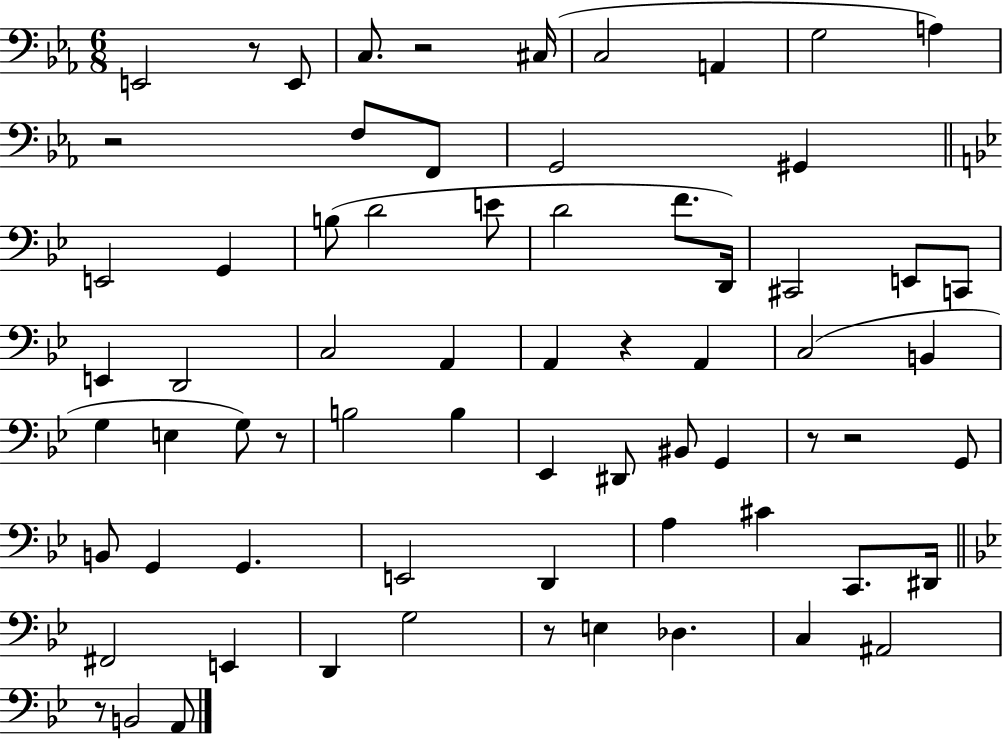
E2/h R/e E2/e C3/e. R/h C#3/s C3/h A2/q G3/h A3/q R/h F3/e F2/e G2/h G#2/q E2/h G2/q B3/e D4/h E4/e D4/h F4/e. D2/s C#2/h E2/e C2/e E2/q D2/h C3/h A2/q A2/q R/q A2/q C3/h B2/q G3/q E3/q G3/e R/e B3/h B3/q Eb2/q D#2/e B#2/e G2/q R/e R/h G2/e B2/e G2/q G2/q. E2/h D2/q A3/q C#4/q C2/e. D#2/s F#2/h E2/q D2/q G3/h R/e E3/q Db3/q. C3/q A#2/h R/e B2/h A2/e